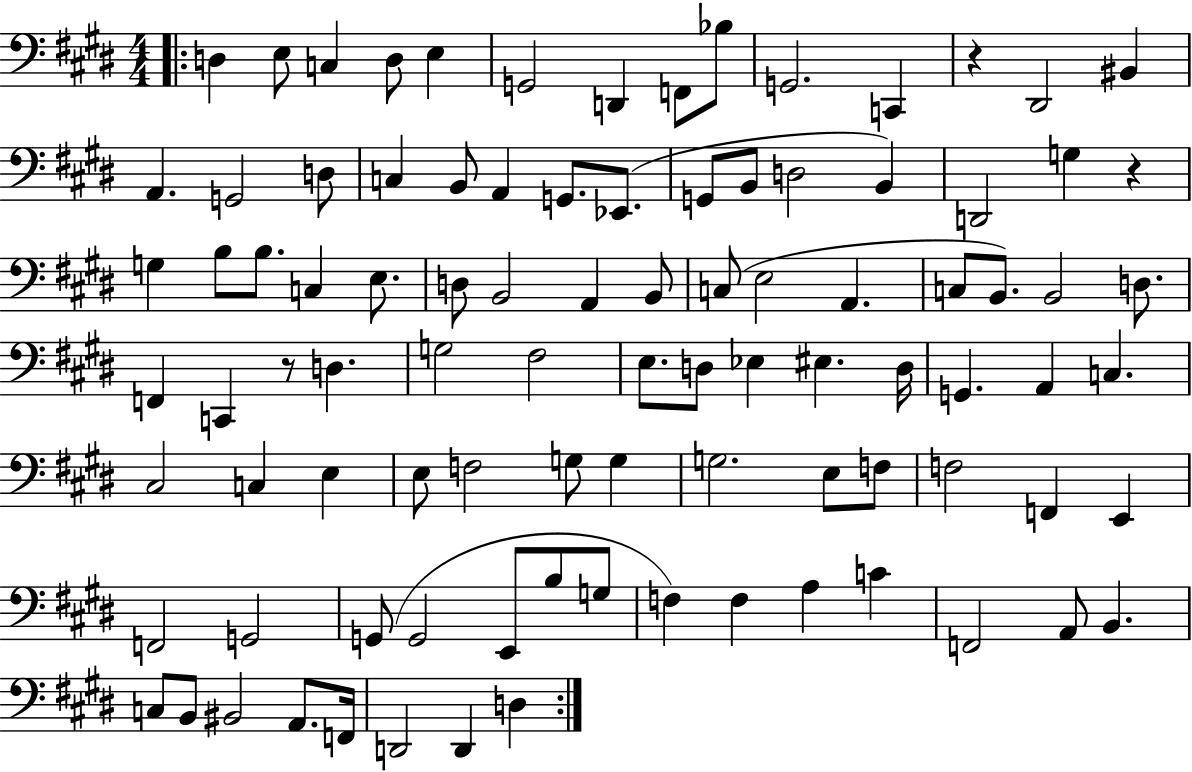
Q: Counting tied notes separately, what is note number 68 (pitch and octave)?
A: F2